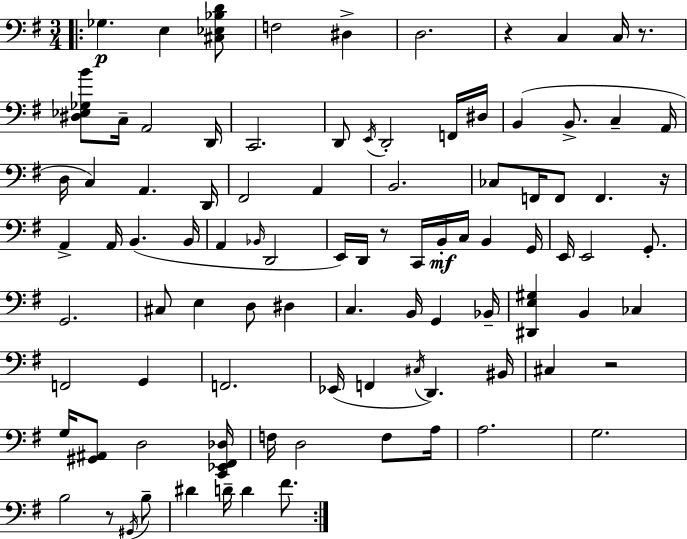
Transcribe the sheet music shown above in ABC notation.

X:1
T:
M:3/4
L:1/8
K:Em clef=bass
|: !p!_G,3 E,2 [^C,_E,_B,D] | =F,4 !accent!^D,2 | D,6 | z2 C,2 C,/2 z3/2 |
[^D,_E,_G,B] !tenuto!C,/2 A,,4 =D,,/2 | C,,6 | D,, {/E,,/2} .D,,4 =F,,/2 ^D,/2 | (B,,2 !accent!B,,3/2 !tenuto!C,2 A,,/2 |
D,/2 C,2) A,,3 D,,/2 | F,,4 A,,2 | B,,6 | _C, =F,,/2 =F,, =F,,3 z/2 |
!accent!A,,2 A,,/2 (B,,3 B,,/2 | A,,2 {_B,,/2} D,,4 | E,,/2) D,,/2 z C,,/2 !mf!.B,,/2 C,/2 B,,2 G,,/2 | E,,/2 E,,4 .G,,3/2 |
G,,6 | ^C, E,2 D, ^D,2 | C,3 B,,/2 G,,2 !tenuto!_B,,/2 | [^D,,E,^G,]2 B,,2 _C,2 |
=F,,4 G,,2 | =F,,6 | (_E,,/2 =F,,2 {/^C,/2} D,,3) ^B,,/2 | ^C,2 z4 |
G,/2 [^G,,^A,,] D,4 [C,,_E,,F,,_D,]/2 | =F,/2 D,4 =F, A,/2 | A,6 | G,6 |
B,4 z {/^G,,/2} !tenuto!B, | ^D2 !tenuto!=D/2 =D2 F3/2 :|